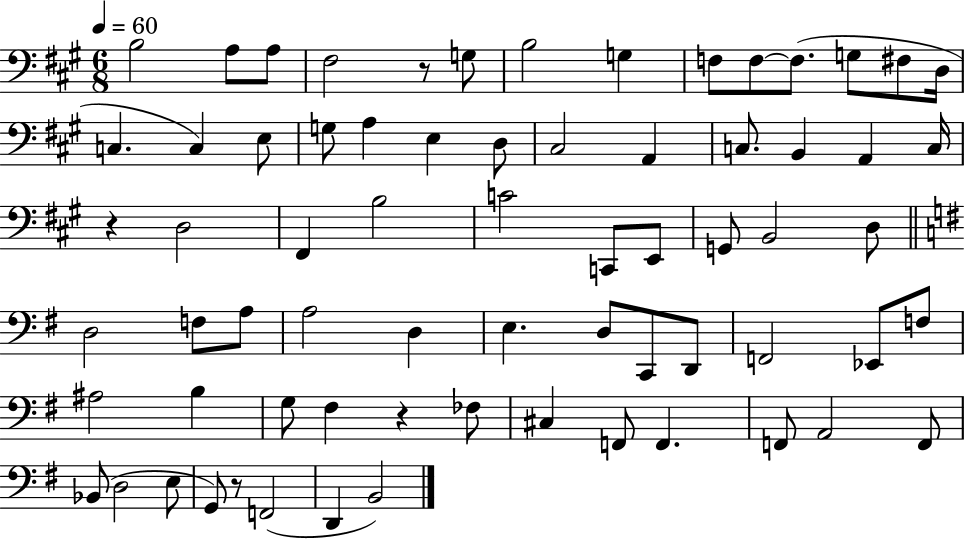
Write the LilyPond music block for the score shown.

{
  \clef bass
  \numericTimeSignature
  \time 6/8
  \key a \major
  \tempo 4 = 60
  b2 a8 a8 | fis2 r8 g8 | b2 g4 | f8 f8~ f8.( g8 fis8 d16 | \break c4. c4) e8 | g8 a4 e4 d8 | cis2 a,4 | c8. b,4 a,4 c16 | \break r4 d2 | fis,4 b2 | c'2 c,8 e,8 | g,8 b,2 d8 | \break \bar "||" \break \key e \minor d2 f8 a8 | a2 d4 | e4. d8 c,8 d,8 | f,2 ees,8 f8 | \break ais2 b4 | g8 fis4 r4 fes8 | cis4 f,8 f,4. | f,8 a,2 f,8 | \break bes,8( d2 e8 | g,8) r8 f,2( | d,4 b,2) | \bar "|."
}